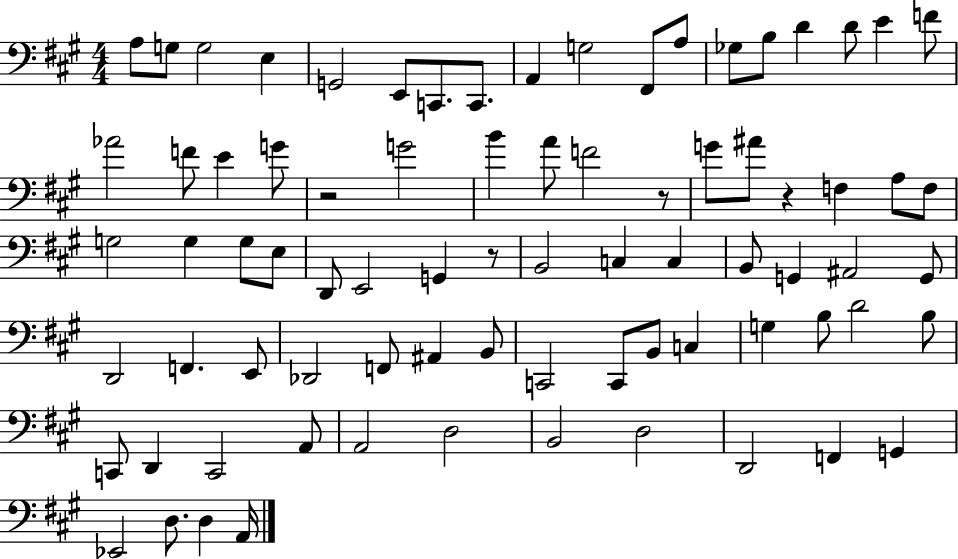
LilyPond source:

{
  \clef bass
  \numericTimeSignature
  \time 4/4
  \key a \major
  a8 g8 g2 e4 | g,2 e,8 c,8. c,8. | a,4 g2 fis,8 a8 | ges8 b8 d'4 d'8 e'4 f'8 | \break aes'2 f'8 e'4 g'8 | r2 g'2 | b'4 a'8 f'2 r8 | g'8 ais'8 r4 f4 a8 f8 | \break g2 g4 g8 e8 | d,8 e,2 g,4 r8 | b,2 c4 c4 | b,8 g,4 ais,2 g,8 | \break d,2 f,4. e,8 | des,2 f,8 ais,4 b,8 | c,2 c,8 b,8 c4 | g4 b8 d'2 b8 | \break c,8 d,4 c,2 a,8 | a,2 d2 | b,2 d2 | d,2 f,4 g,4 | \break ees,2 d8. d4 a,16 | \bar "|."
}